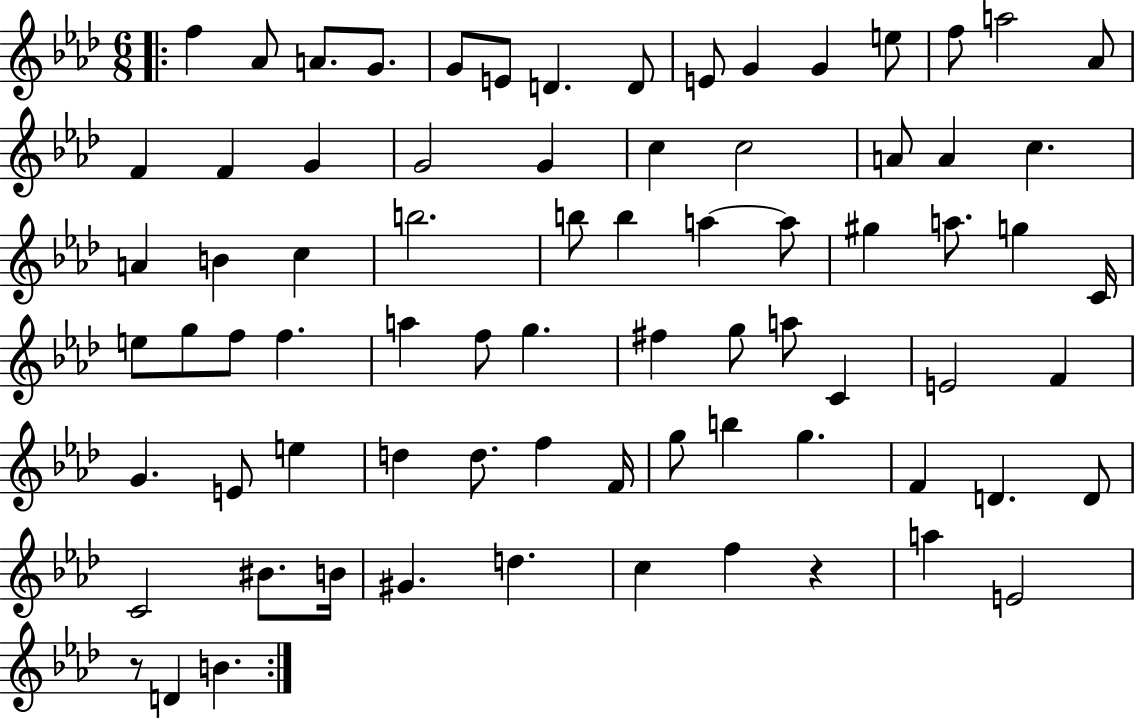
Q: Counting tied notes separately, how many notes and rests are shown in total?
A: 76